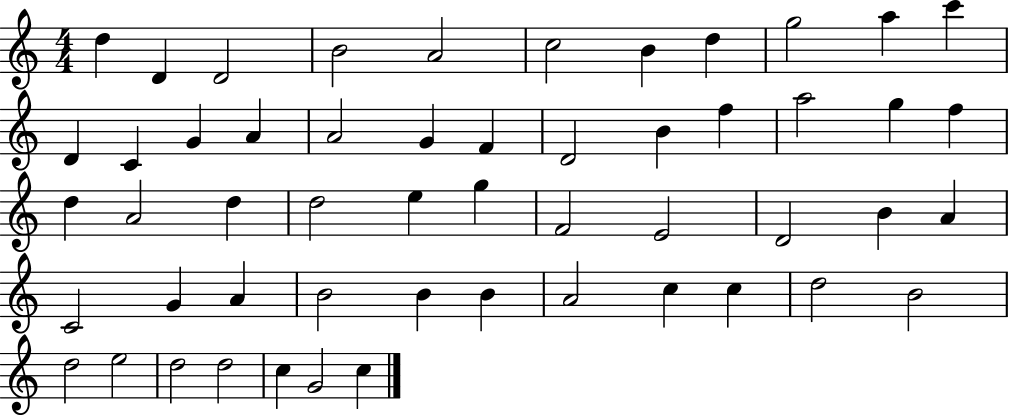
D5/q D4/q D4/h B4/h A4/h C5/h B4/q D5/q G5/h A5/q C6/q D4/q C4/q G4/q A4/q A4/h G4/q F4/q D4/h B4/q F5/q A5/h G5/q F5/q D5/q A4/h D5/q D5/h E5/q G5/q F4/h E4/h D4/h B4/q A4/q C4/h G4/q A4/q B4/h B4/q B4/q A4/h C5/q C5/q D5/h B4/h D5/h E5/h D5/h D5/h C5/q G4/h C5/q